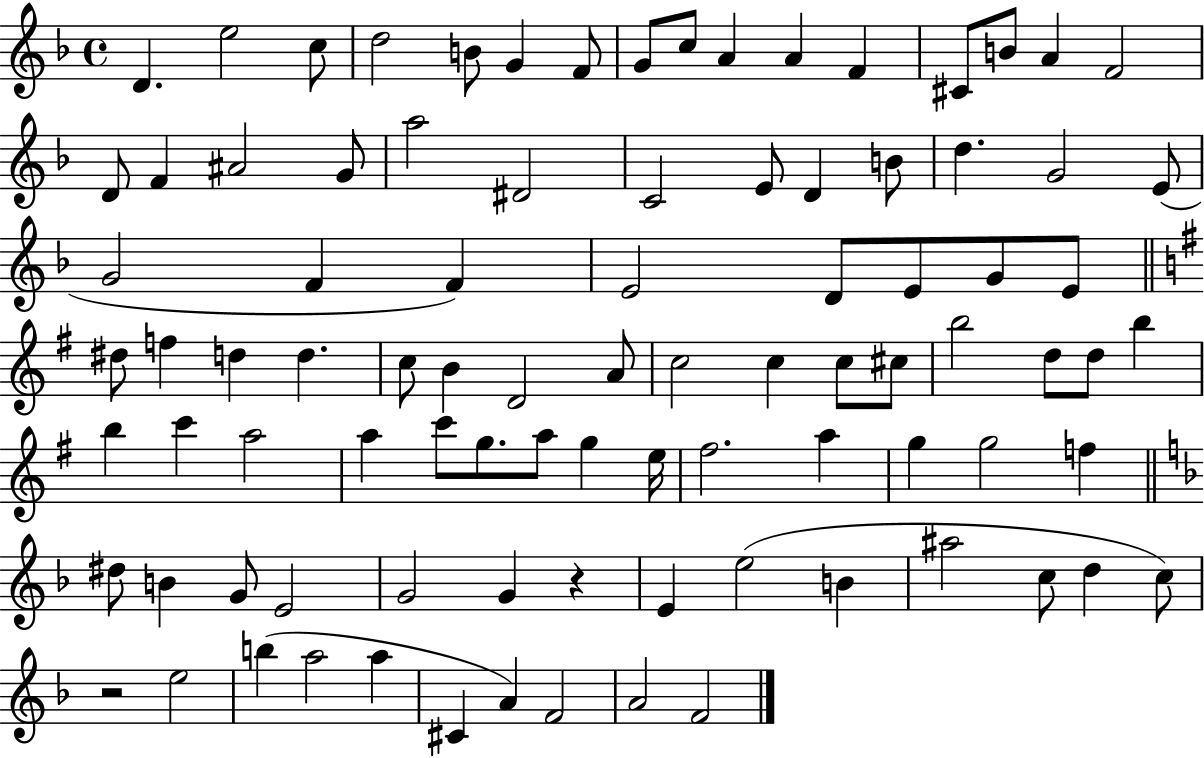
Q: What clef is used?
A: treble